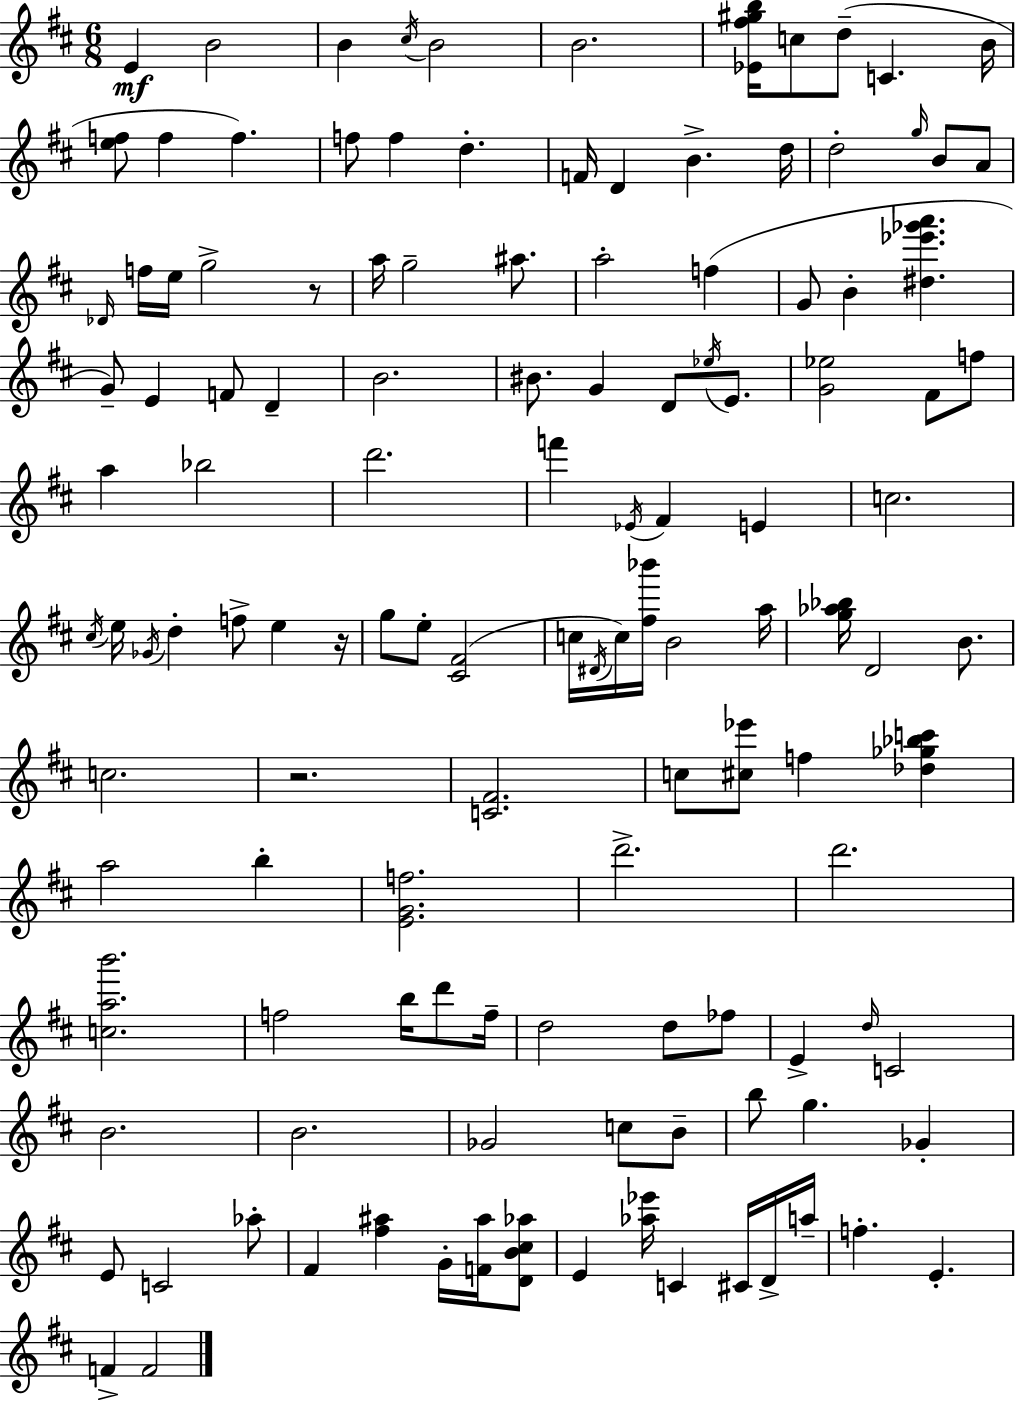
{
  \clef treble
  \numericTimeSignature
  \time 6/8
  \key d \major
  e'4\mf b'2 | b'4 \acciaccatura { cis''16 } b'2 | b'2. | <ees' fis'' gis'' b''>16 c''8 d''8--( c'4. b'16 | \break <e'' f''>8 f''4 f''4.) | f''8 f''4 d''4.-. | f'16 d'4 b'4.-> d''16 | d''2-. \grace { g''16 } b'8 a'8 | \break \grace { des'16 } f''16 e''16 g''2-> r8 | a''16 g''2-- ais''8. | a''2-. f''4( | g'8 b'4-. <dis'' ees''' ges''' a'''>4. | \break g'8--) e'4 f'8 d'4-- | b'2. | bis'8. g'4 d'8 \acciaccatura { ees''16 } e'8. | <g' ees''>2 fis'8 f''8 | \break a''4 bes''2 | d'''2. | f'''4 \acciaccatura { ees'16 } fis'4 e'4 | c''2. | \break \acciaccatura { cis''16 } e''16 \acciaccatura { ges'16 } d''4-. f''8-> e''4 r16 | g''8 e''8-. <cis' fis'>2( | c''16 \acciaccatura { dis'16 } c''16) <fis'' bes'''>16 b'2 a''16 | <g'' aes'' bes''>16 d'2 b'8. | \break c''2. | r2. | <c' fis'>2. | c''8 <cis'' ees'''>8 f''4 <des'' ges'' bes'' c'''>4 | \break a''2 b''4-. | <e' g' f''>2. | d'''2.-> | d'''2. | \break <c'' a'' b'''>2. | f''2 b''16 d'''8 f''16-- | d''2 d''8 fes''8 | e'4-> \grace { d''16 } c'2 | \break b'2. | b'2. | ges'2 c''8 b'8-- | b''8 g''4. ges'4-. | \break e'8 c'2 aes''8-. | fis'4 <fis'' ais''>4 g'16-. <f' ais''>16 <d' b' cis'' aes''>8 | e'4 <aes'' ees'''>16 c'4 cis'16 d'16-> a''16-- | f''4.-. e'4.-. | \break f'4-> f'2 | \bar "|."
}